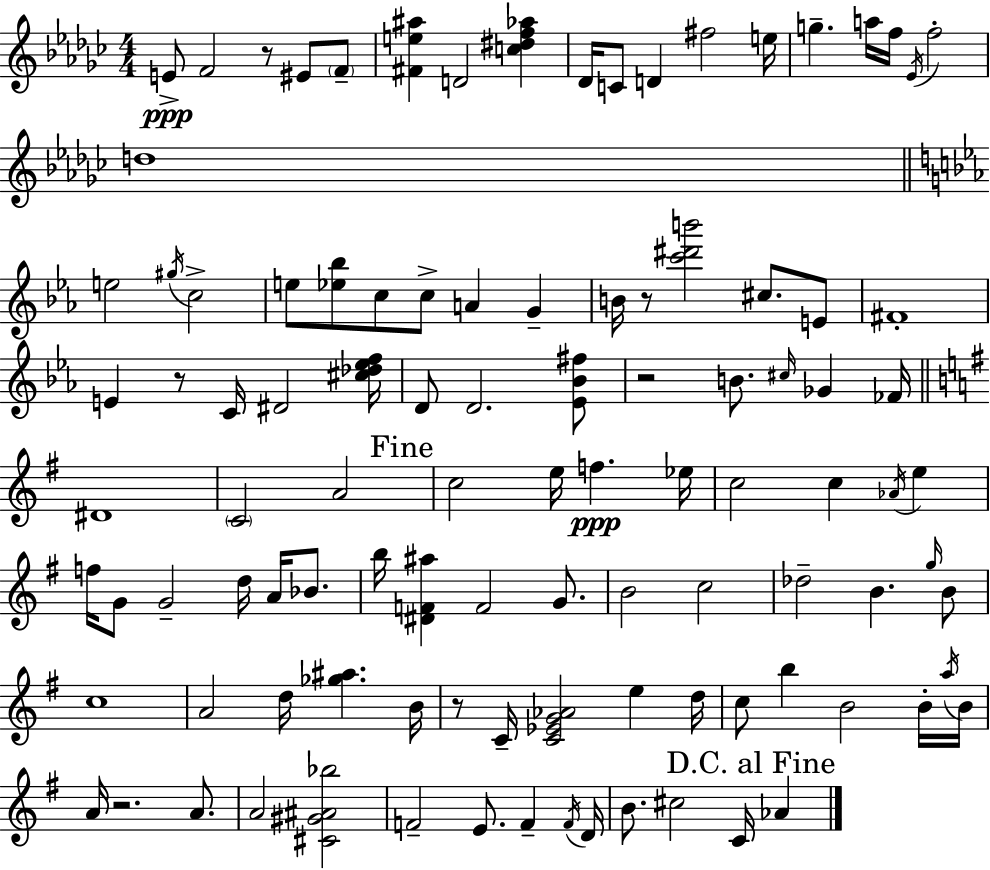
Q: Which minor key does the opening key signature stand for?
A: Eb minor